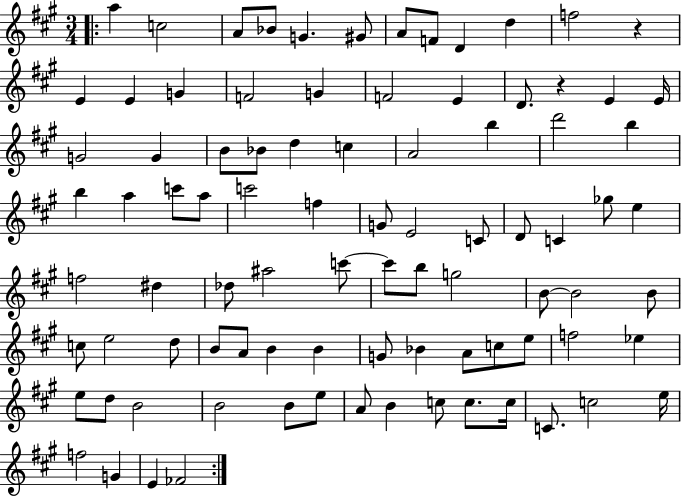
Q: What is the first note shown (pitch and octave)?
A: A5